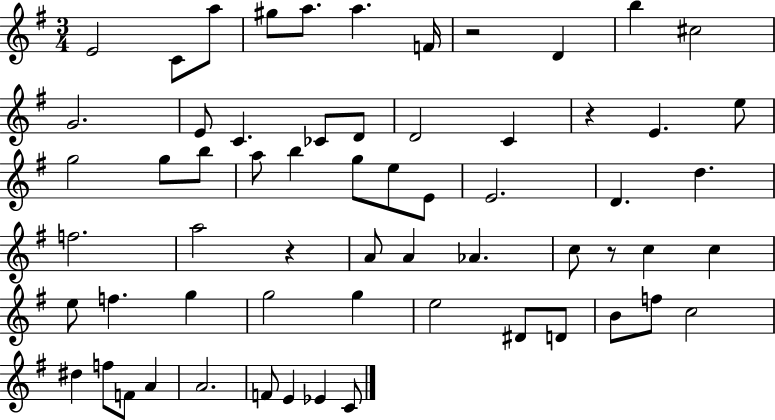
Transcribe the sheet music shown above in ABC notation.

X:1
T:
M:3/4
L:1/8
K:G
E4 C a | ^g a3/2 a3 =F/2 | z4 D2 | b2 ^c4 |
G6 | E C3 _C D | D4 C2 | z2 E3 e |
g4 g b | a b2 g e E | E6 | D3 d3 |
=f6 | a4 z2 | A A2 _A3 | c z c2 c2 |
e =f3 g2 | g4 g2 | e4 ^D =D | B =f c4 |
^d2 =f =F A2 | A6 | =F E2 _E2 C |]